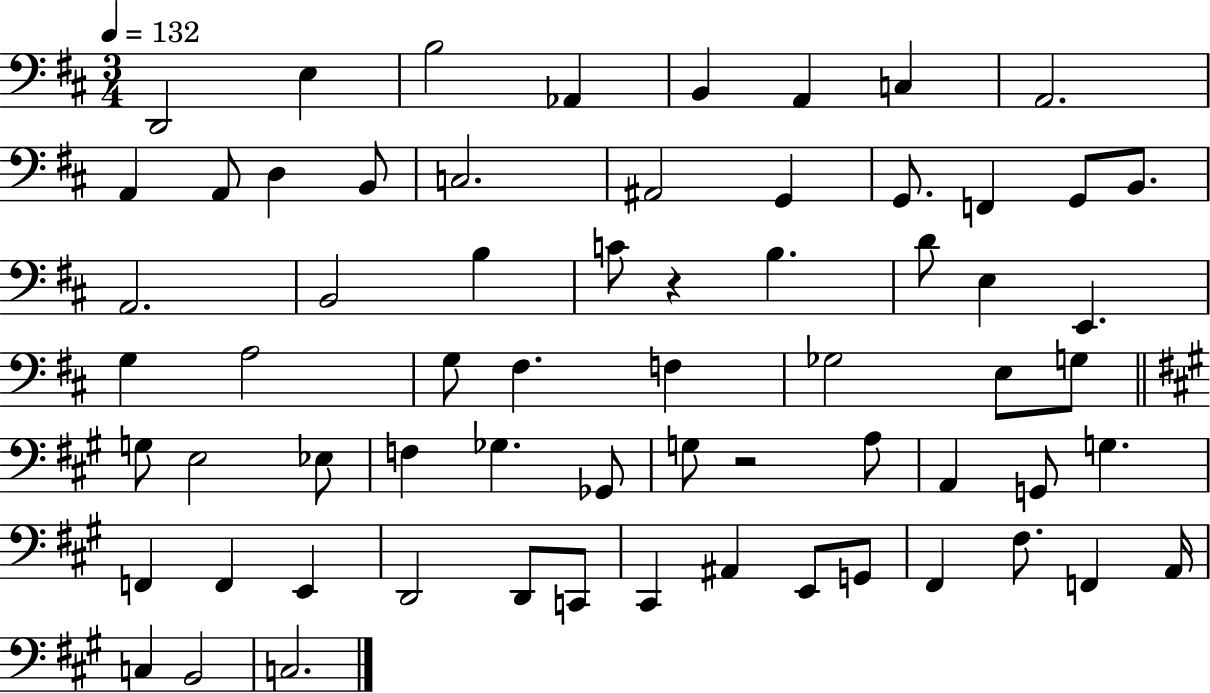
D2/h E3/q B3/h Ab2/q B2/q A2/q C3/q A2/h. A2/q A2/e D3/q B2/e C3/h. A#2/h G2/q G2/e. F2/q G2/e B2/e. A2/h. B2/h B3/q C4/e R/q B3/q. D4/e E3/q E2/q. G3/q A3/h G3/e F#3/q. F3/q Gb3/h E3/e G3/e G3/e E3/h Eb3/e F3/q Gb3/q. Gb2/e G3/e R/h A3/e A2/q G2/e G3/q. F2/q F2/q E2/q D2/h D2/e C2/e C#2/q A#2/q E2/e G2/e F#2/q F#3/e. F2/q A2/s C3/q B2/h C3/h.